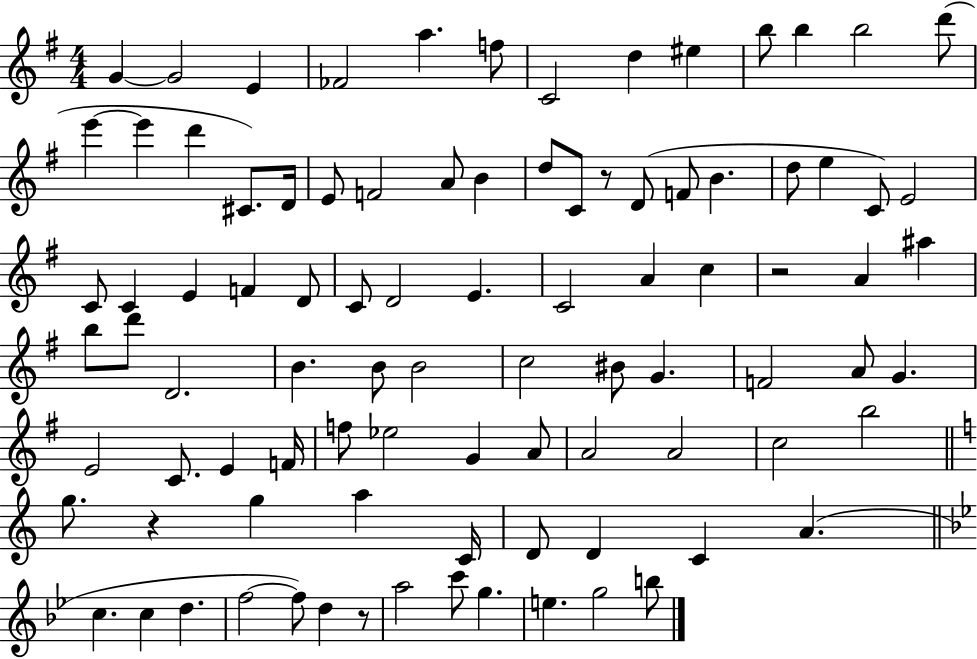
G4/q G4/h E4/q Fb4/h A5/q. F5/e C4/h D5/q E#5/q B5/e B5/q B5/h D6/e E6/q E6/q D6/q C#4/e. D4/s E4/e F4/h A4/e B4/q D5/e C4/e R/e D4/e F4/e B4/q. D5/e E5/q C4/e E4/h C4/e C4/q E4/q F4/q D4/e C4/e D4/h E4/q. C4/h A4/q C5/q R/h A4/q A#5/q B5/e D6/e D4/h. B4/q. B4/e B4/h C5/h B#4/e G4/q. F4/h A4/e G4/q. E4/h C4/e. E4/q F4/s F5/e Eb5/h G4/q A4/e A4/h A4/h C5/h B5/h G5/e. R/q G5/q A5/q C4/s D4/e D4/q C4/q A4/q. C5/q. C5/q D5/q. F5/h F5/e D5/q R/e A5/h C6/e G5/q. E5/q. G5/h B5/e